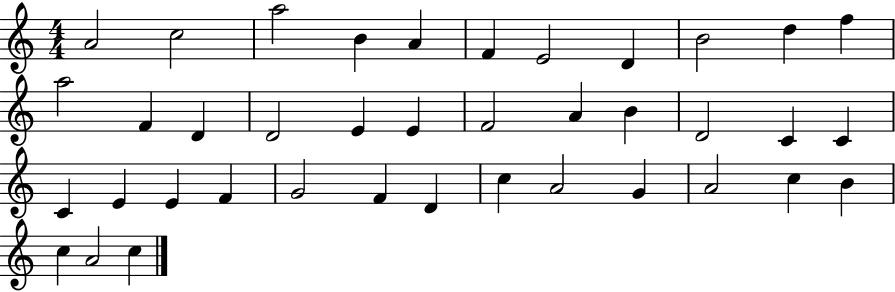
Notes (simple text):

A4/h C5/h A5/h B4/q A4/q F4/q E4/h D4/q B4/h D5/q F5/q A5/h F4/q D4/q D4/h E4/q E4/q F4/h A4/q B4/q D4/h C4/q C4/q C4/q E4/q E4/q F4/q G4/h F4/q D4/q C5/q A4/h G4/q A4/h C5/q B4/q C5/q A4/h C5/q